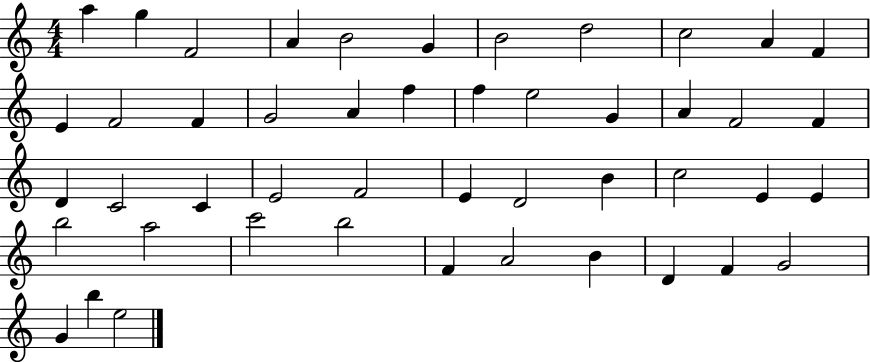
X:1
T:
M:4/4
L:1/8
K:C
a2 g2 F4 | A2 B4 G2 | B4 d4 | c4 A2 F2 |
E2 F4 F2 | G4 A2 f2 | f2 e4 G2 | A2 F4 F2 |
D2 C4 C2 | E4 F4 | E2 D4 B2 | c4 E2 E2 |
b4 a4 | c'4 b4 | F2 A4 B2 | D2 F2 G4 |
G2 b2 e4 |]